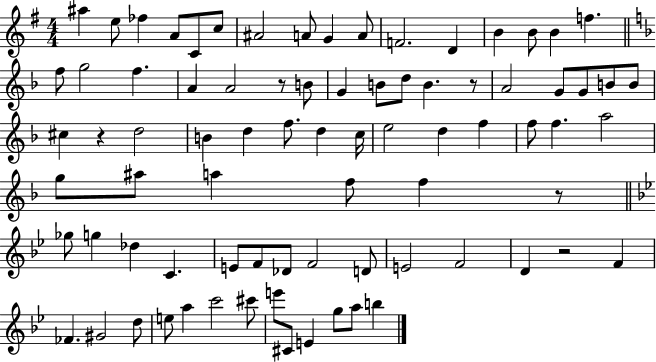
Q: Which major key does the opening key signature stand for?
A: G major